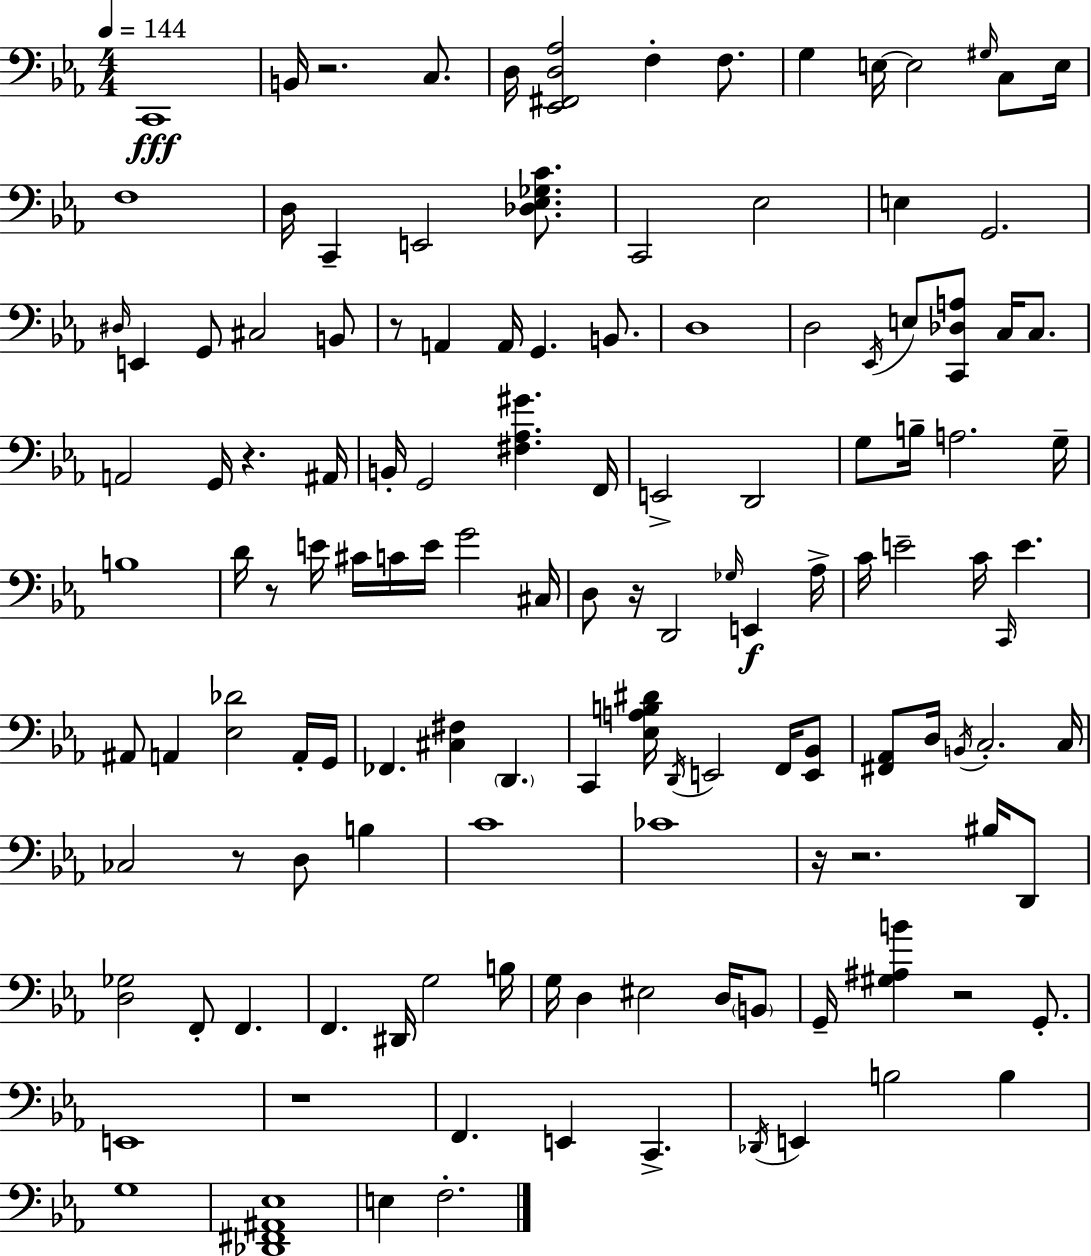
X:1
T:
M:4/4
L:1/8
Q:1/4=144
K:Eb clef=bass
!fff!C,,8 | =B,,/2 z6 C,3/2 | D,/2 [E,,^F,,D,A,]4 .=F,2 =F,3/2 | G,2 =E,/2- =E,4 {^G,/2} C, =E,/2 |
F,8 | D,/2 !tenuto!C,,2 =E,,4 [_D,_E,_G,C]3/2 | C,,4 E,4 | =E,2 G,,6 |
{^D,/2} =E,,2 G,, ^C,4 =B,, | z =A,,2 =A,,/2 G,,3 =B,,3/2 | D,8 | D,4 {/E,,/2} =E, [C,,_D,=A,] C,/2 C,3/2 |
=A,,4 G,,/2 z3 ^A,,/2 | .=B,,/2 G,,4 [^F,A,^G]3 =F,,/2 | !accent!=E,,4 D,,4 | G, !tenuto!=B,/2 =A,6 !tenuto!G,/2 |
=B,8 | D/2 z =E/2 ^C/2 =C/2 =E/2 G4 ^C,/2 | D, z/2 D,,4 {_G,/2} !f!=E,,2 !accent!A,/2 | C/2 !tenuto!=E4 C/2 {C,,/2} =E3 |
^A,, =A,,2 [E,_D]4 .=A,,/2 G,,/2 | _F,,3 [^C,^F,]2 D,,3 | C,,2 [E,=A,=B,^D]/2 {/=D,,/2} =E,,4 F,,/2 [=E,,_B,,] | [^F,,A,,] D,/2 {/=B,,/2} .C,6 C,/2 |
_C,4 z D, =B,2 | C8 | _C8 | z/2 z6 ^B,/2 D,, |
[D,_G,]4 .F,, F,,3 | F,,3 ^D,,/2 G,4 =B,/2 | G,/2 D,2 ^E,4 D,/2 =B,, | !tenuto!G,,/2 [^G,^A,=B]2 z4 .=G,,3/2 |
=E,,8 | z8 | F,,3 =E,,2 !accent!C,,3 | {/_D,,/2} =E,,2 =B,4 =B,2 |
G,8 | [_D,,^F,,^A,,E,]8 | =E,2 .F,6 |]